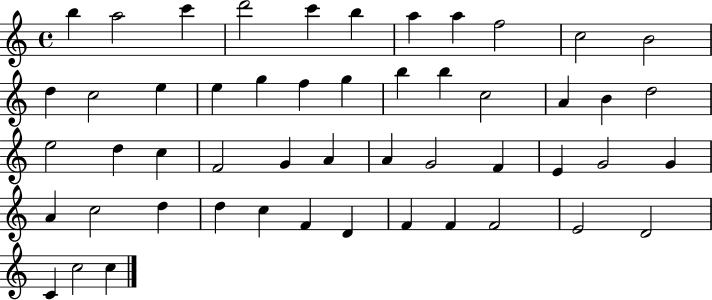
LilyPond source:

{
  \clef treble
  \time 4/4
  \defaultTimeSignature
  \key c \major
  b''4 a''2 c'''4 | d'''2 c'''4 b''4 | a''4 a''4 f''2 | c''2 b'2 | \break d''4 c''2 e''4 | e''4 g''4 f''4 g''4 | b''4 b''4 c''2 | a'4 b'4 d''2 | \break e''2 d''4 c''4 | f'2 g'4 a'4 | a'4 g'2 f'4 | e'4 g'2 g'4 | \break a'4 c''2 d''4 | d''4 c''4 f'4 d'4 | f'4 f'4 f'2 | e'2 d'2 | \break c'4 c''2 c''4 | \bar "|."
}